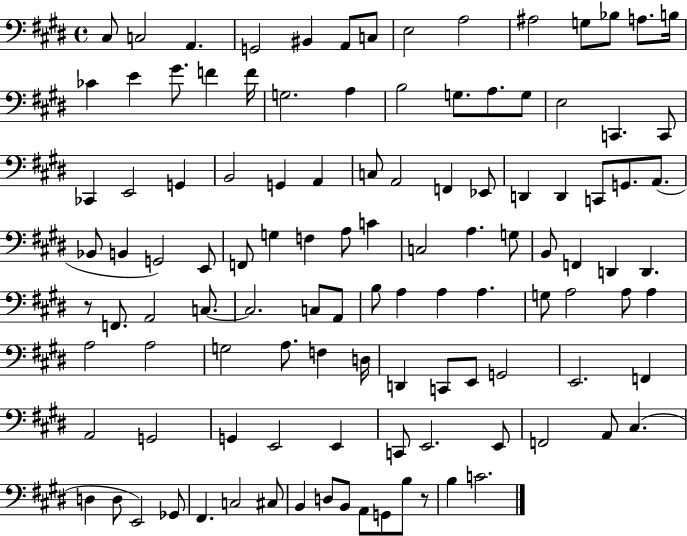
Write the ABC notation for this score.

X:1
T:
M:C
L:1/8
K:E clef=bass
C, =C,4 A,,3 | =G,,4 ^B,,2 A,, =C, | E,4 A,4 | ^A,4 =G, _B, =A,3/2 =B,/2 |
_C2 E2 G3/2 =F2 =F/2 | =G,6 A,2 | B,4 =G,3/2 A,3/2 =G, | E,4 =C,,3 =C,, |
_C,,2 E,,4 =G,,2 | B,,4 =G,,2 A,,2 | =C, A,,4 =F,,2 _E,, | =D,,2 =D,,2 =C,, =G,,3/2 (A,,3/2 |
_B,, =B,,2 =G,,4) E,, | =F,, =G,2 =F,2 A, =C2 | =C,4 A,3 =G, | B,, =F,,2 =D,,2 =D,,3 |
z =F,,3/2 A,,4 =C,3/2- | =C,6 =C, A,, | B, A,2 A,2 A,3 | =G, A,4 A, A,2 |
A,4 A,4 | =G,4 A,3/2 =F,2 =D,/2 | =D,,2 =C,, E,, =G,,4 | E,,6 =F,,2 |
A,,4 =G,,4 | =G,,2 E,,4 E,,2 | =C,, E,,6 E,, | =F,,4 A,, (C,3 |
=D,2 =D, E,,4) _G,, | F,,3 =C,4 ^C, | B,,2 =D, B,, A,, =G,, B, z | B,2 =C6 |]